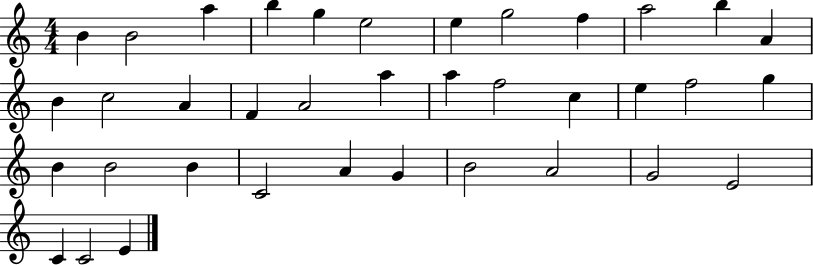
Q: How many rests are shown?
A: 0